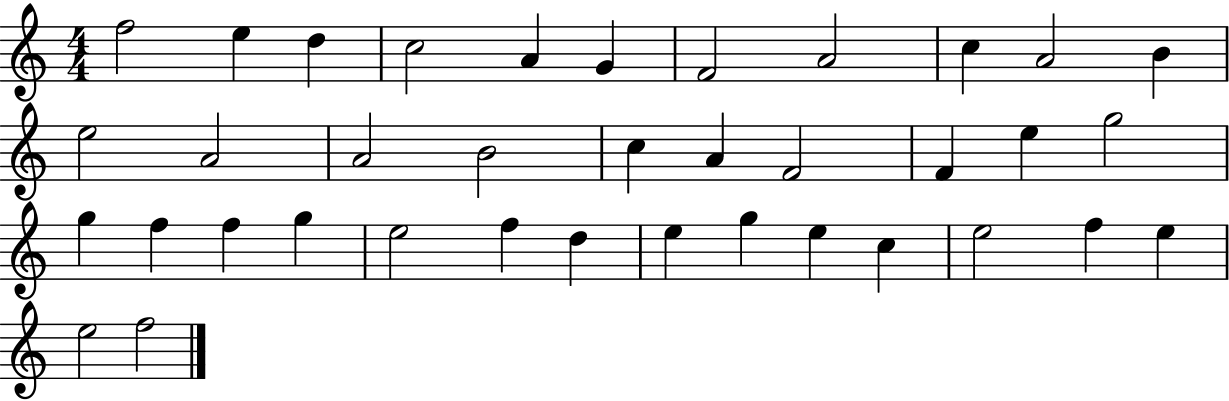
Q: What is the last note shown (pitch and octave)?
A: F5